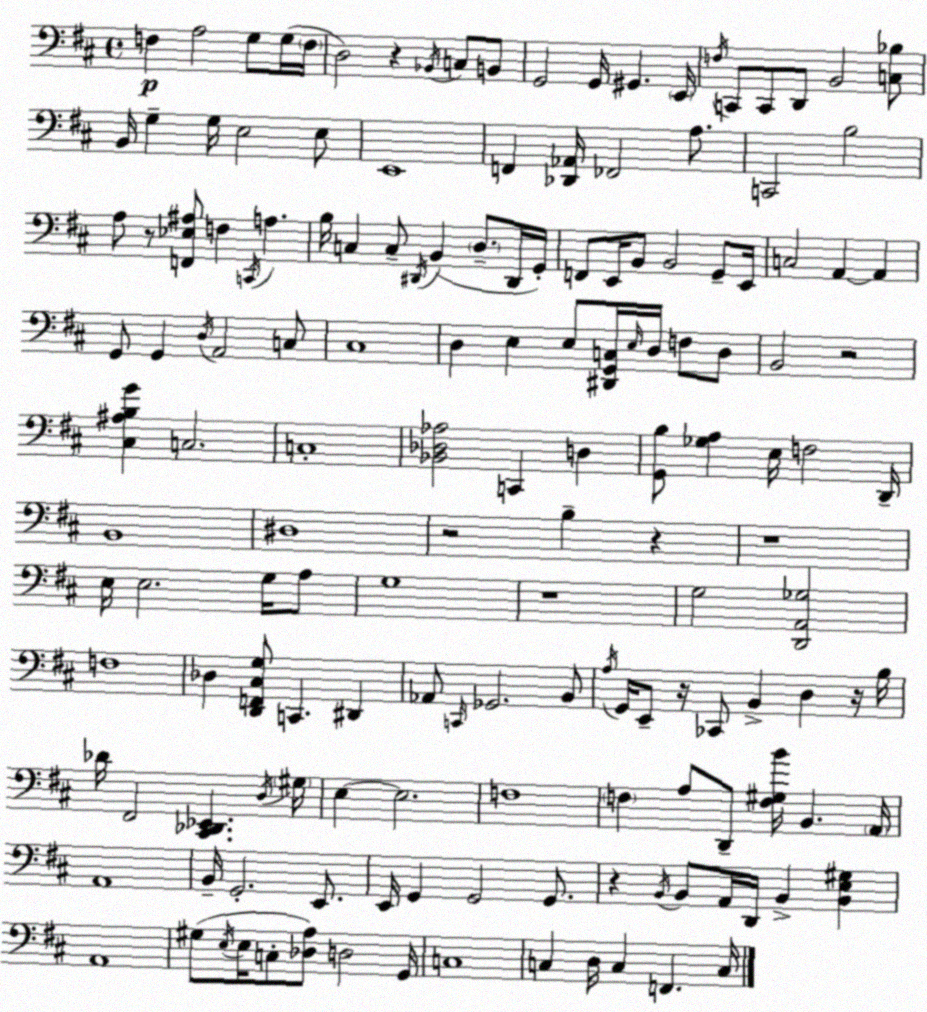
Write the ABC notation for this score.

X:1
T:
M:C
L:1/8
K:D clef=bass
!p!=F,2 A,4 G, (G,/2 =F,/2 | D,4) z2 {/_B,,/2} =C, =B,, | G,,4 G,,/2 ^G,,3 E,,/2 | {/=F,/2} =C,, =C,, D,, B,,4 [=C,_B,] |
B,,/2 !tenuto!G,2 G,/2 E,4 E, | E,,8 | =F,,2 [_D,,_A,,]/2 _F,,4 =A,3/2 | =C,,4 B,4 |
A, z [=F,,_E,^A,] =F,2 {/=C,,/2} =A,3 | B,/2 =C,2 !tenuto!=C, {/^D,,/2} (B,,2 !tenuto!=D,3/2 ^D,,/2 .G,,/2) | =F,, E,,/2 B,, B,,4 !tenuto!G,, E,,/2 | =C,4 A,,2- A,,2 |
G,, G,,2 {/D,/2} A,,4 =C, | C,8 | D,2 E,2 E, [^D,,G,,=C,]/2 {E,/2} =D,/2 =F, =D, | B,,4 z4 |
[C,^A,B,G]2 =C,6 | .=C,8 | [_B,,_D,_A,]4 =C,,2 =D,2 | [G,,B,] [_G,A,]2 E,/2 =F,4 !tenuto!D,,/2 |
B,,8 | ^D,8 | z4 !tenuto!B,2 z2 | z8 |
E,/2 E,6 G,/2 A, | G,8 | z8 | G,4 [D,,A,,_G,]4 |
=F,8 | _D,2 [=D,,=F,,C,G,] =C,,3 ^D,,2 | _A,, {=C,,/2} _G,,6 B,, | {/A,/2} G,,/2 !tenuto!E,, z/2 _C,, !accent!B,,2 D,2 z/2 B,/2 |
_D/2 F,,4 [C,,_D,,_E,,]3 {/=D,/2} ^G,/2 | E,2- E,6 | =F,8 | =F,2 A, !tenuto!D,, [=F,^G,B]/2 B,,3 A,,/2 |
A,,8 | !tenuto!B,,/2 .G,,6 E,,3/2 | E,,/2 G,,2 G,,4 G,,3/2 | z2 {/B,,/2} B,, A,,/2 D,,/2 !accent!B,,2 [B,,E,^G,]2 |
A,,8 | (^G, {/E,/2} E,/2 .=C, [_D,A,]) =D,4 =G,,/2 | =C,8 | =C,2 D,/2 =C,2 =F,,3 =C,/2 |]